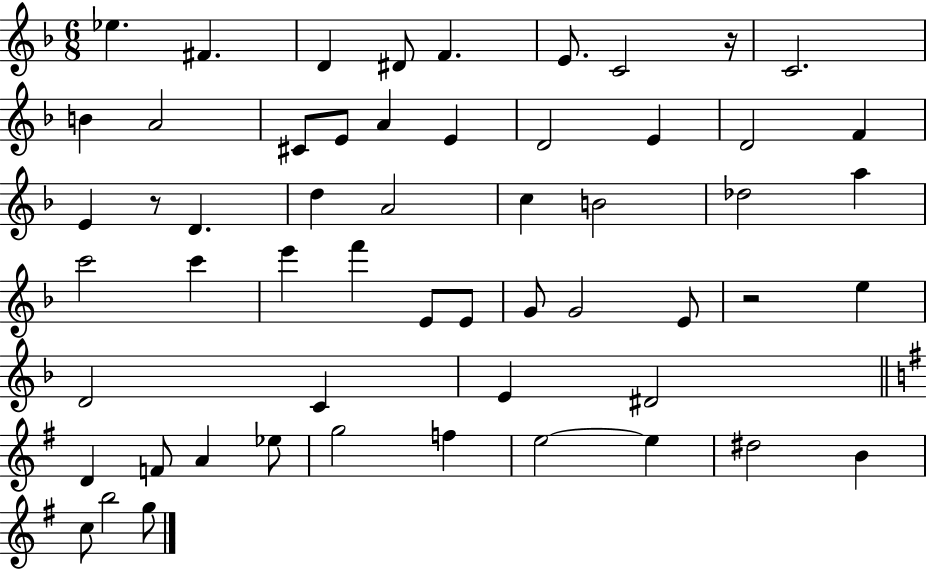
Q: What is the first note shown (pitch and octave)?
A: Eb5